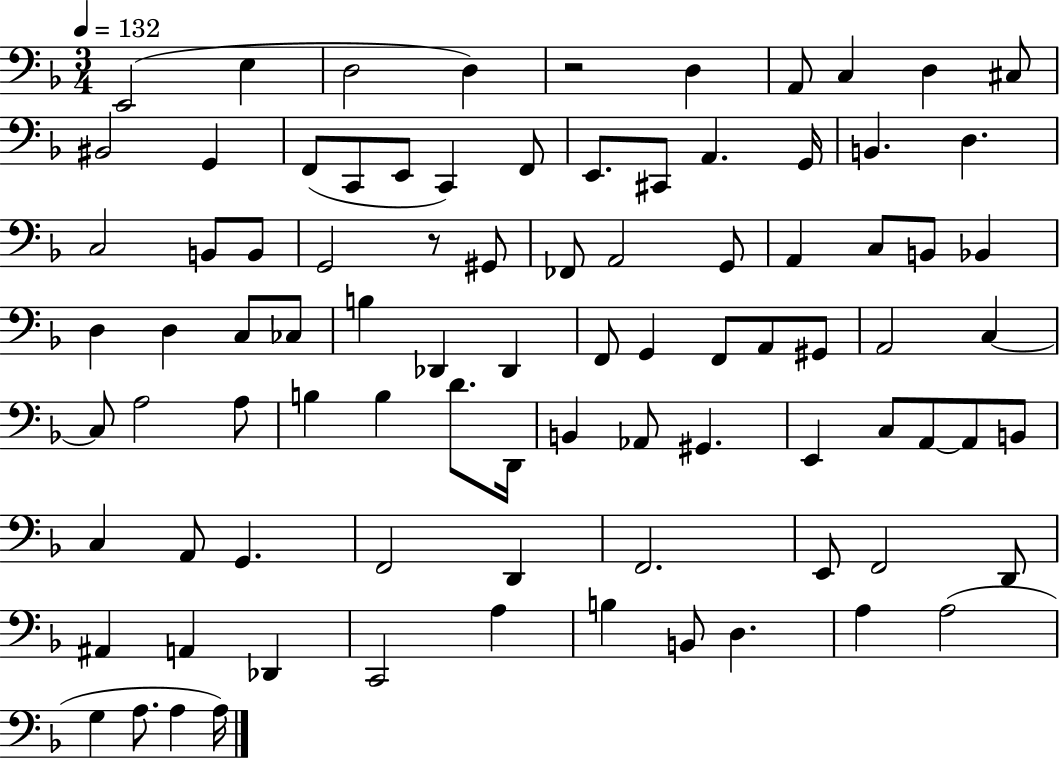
E2/h E3/q D3/h D3/q R/h D3/q A2/e C3/q D3/q C#3/e B#2/h G2/q F2/e C2/e E2/e C2/q F2/e E2/e. C#2/e A2/q. G2/s B2/q. D3/q. C3/h B2/e B2/e G2/h R/e G#2/e Fb2/e A2/h G2/e A2/q C3/e B2/e Bb2/q D3/q D3/q C3/e Cb3/e B3/q Db2/q Db2/q F2/e G2/q F2/e A2/e G#2/e A2/h C3/q C3/e A3/h A3/e B3/q B3/q D4/e. D2/s B2/q Ab2/e G#2/q. E2/q C3/e A2/e A2/e B2/e C3/q A2/e G2/q. F2/h D2/q F2/h. E2/e F2/h D2/e A#2/q A2/q Db2/q C2/h A3/q B3/q B2/e D3/q. A3/q A3/h G3/q A3/e. A3/q A3/s